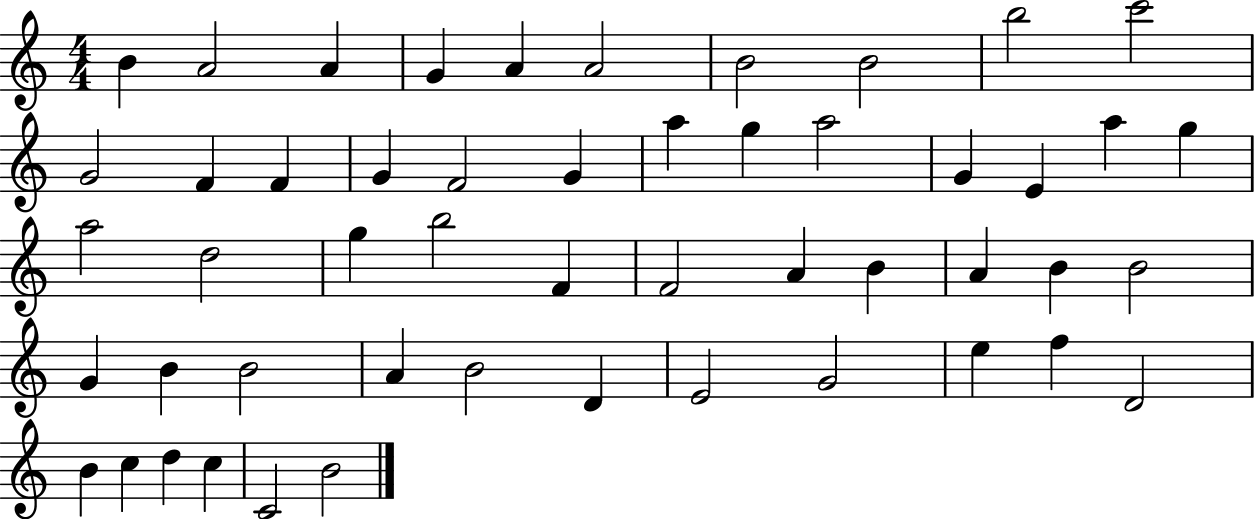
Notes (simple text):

B4/q A4/h A4/q G4/q A4/q A4/h B4/h B4/h B5/h C6/h G4/h F4/q F4/q G4/q F4/h G4/q A5/q G5/q A5/h G4/q E4/q A5/q G5/q A5/h D5/h G5/q B5/h F4/q F4/h A4/q B4/q A4/q B4/q B4/h G4/q B4/q B4/h A4/q B4/h D4/q E4/h G4/h E5/q F5/q D4/h B4/q C5/q D5/q C5/q C4/h B4/h